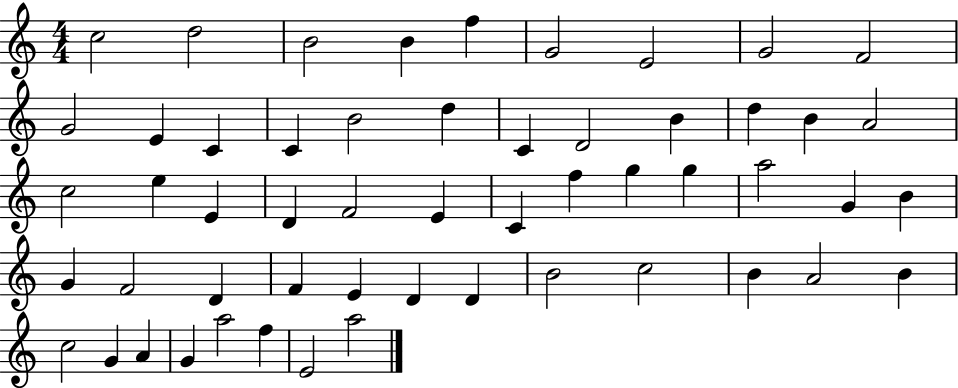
C5/h D5/h B4/h B4/q F5/q G4/h E4/h G4/h F4/h G4/h E4/q C4/q C4/q B4/h D5/q C4/q D4/h B4/q D5/q B4/q A4/h C5/h E5/q E4/q D4/q F4/h E4/q C4/q F5/q G5/q G5/q A5/h G4/q B4/q G4/q F4/h D4/q F4/q E4/q D4/q D4/q B4/h C5/h B4/q A4/h B4/q C5/h G4/q A4/q G4/q A5/h F5/q E4/h A5/h